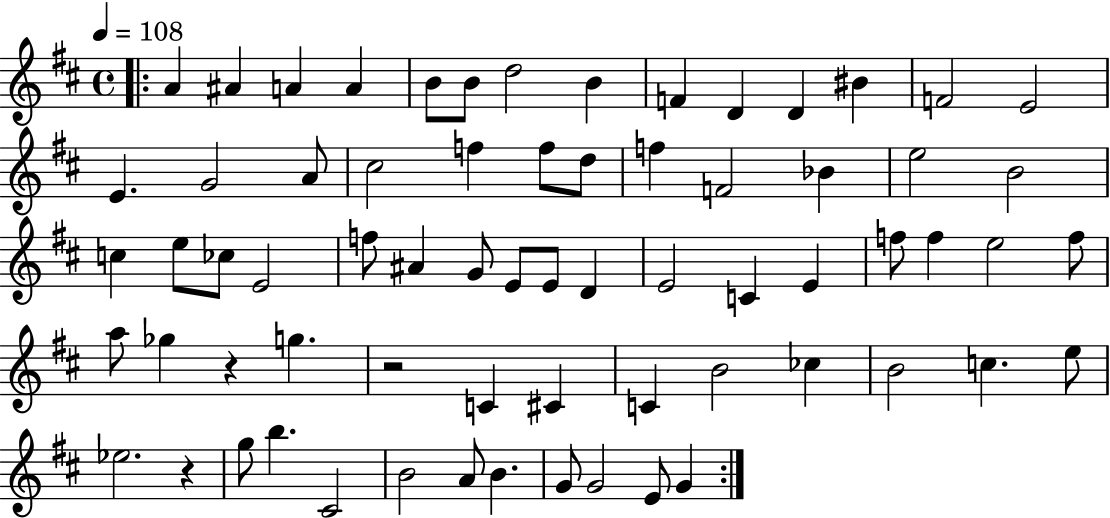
{
  \clef treble
  \time 4/4
  \defaultTimeSignature
  \key d \major
  \tempo 4 = 108
  \repeat volta 2 { \bar ".|:" a'4 ais'4 a'4 a'4 | b'8 b'8 d''2 b'4 | f'4 d'4 d'4 bis'4 | f'2 e'2 | \break e'4. g'2 a'8 | cis''2 f''4 f''8 d''8 | f''4 f'2 bes'4 | e''2 b'2 | \break c''4 e''8 ces''8 e'2 | f''8 ais'4 g'8 e'8 e'8 d'4 | e'2 c'4 e'4 | f''8 f''4 e''2 f''8 | \break a''8 ges''4 r4 g''4. | r2 c'4 cis'4 | c'4 b'2 ces''4 | b'2 c''4. e''8 | \break ees''2. r4 | g''8 b''4. cis'2 | b'2 a'8 b'4. | g'8 g'2 e'8 g'4 | \break }
}